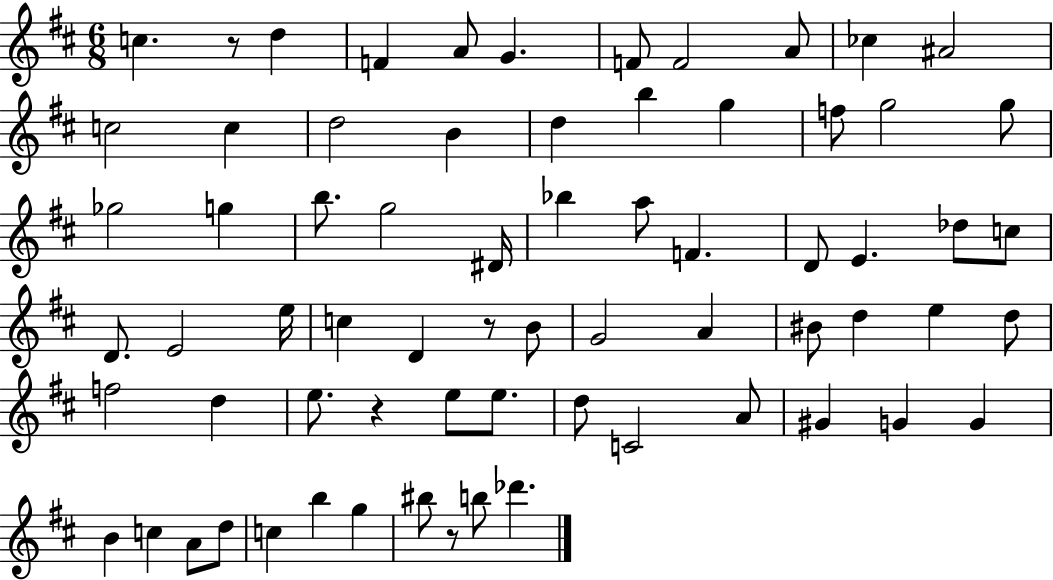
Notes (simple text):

C5/q. R/e D5/q F4/q A4/e G4/q. F4/e F4/h A4/e Cb5/q A#4/h C5/h C5/q D5/h B4/q D5/q B5/q G5/q F5/e G5/h G5/e Gb5/h G5/q B5/e. G5/h D#4/s Bb5/q A5/e F4/q. D4/e E4/q. Db5/e C5/e D4/e. E4/h E5/s C5/q D4/q R/e B4/e G4/h A4/q B#4/e D5/q E5/q D5/e F5/h D5/q E5/e. R/q E5/e E5/e. D5/e C4/h A4/e G#4/q G4/q G4/q B4/q C5/q A4/e D5/e C5/q B5/q G5/q B#5/e R/e B5/e Db6/q.